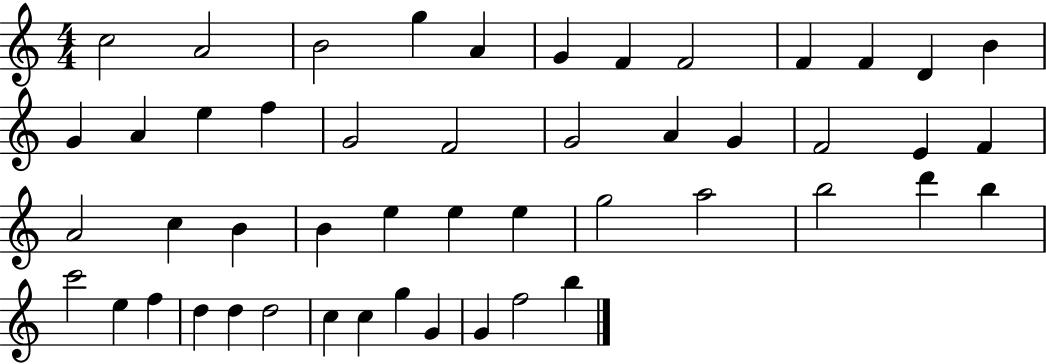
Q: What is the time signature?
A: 4/4